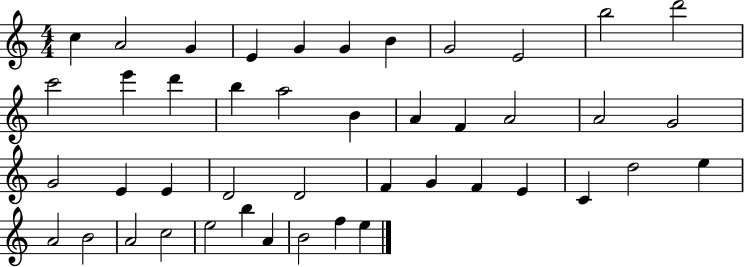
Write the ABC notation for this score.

X:1
T:
M:4/4
L:1/8
K:C
c2 A4 G2 | E2 G2 G2 B2 | G4 E4 | b4 d'4 |
c'4 e'2 d'2 | b2 a4 B2 | A2 F2 A4 | A4 G4 |
G4 E2 E2 | D4 D4 | F2 G2 F2 E2 | C2 d4 e2 |
A4 B4 | A4 c4 | e4 b2 A2 | B4 f2 e2 |]